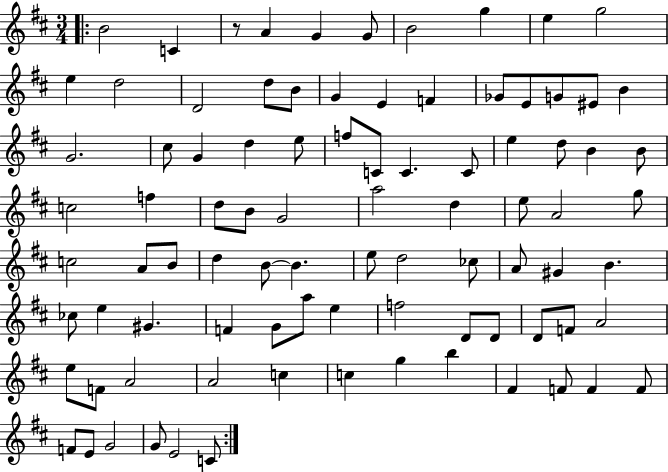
{
  \clef treble
  \numericTimeSignature
  \time 3/4
  \key d \major
  \repeat volta 2 { \bar ".|:" b'2 c'4 | r8 a'4 g'4 g'8 | b'2 g''4 | e''4 g''2 | \break e''4 d''2 | d'2 d''8 b'8 | g'4 e'4 f'4 | ges'8 e'8 g'8 eis'8 b'4 | \break g'2. | cis''8 g'4 d''4 e''8 | f''8 c'8 c'4. c'8 | e''4 d''8 b'4 b'8 | \break c''2 f''4 | d''8 b'8 g'2 | a''2 d''4 | e''8 a'2 g''8 | \break c''2 a'8 b'8 | d''4 b'8~ b'4. | e''8 d''2 ces''8 | a'8 gis'4 b'4. | \break ces''8 e''4 gis'4. | f'4 g'8 a''8 e''4 | f''2 d'8 d'8 | d'8 f'8 a'2 | \break e''8 f'8 a'2 | a'2 c''4 | c''4 g''4 b''4 | fis'4 f'8 f'4 f'8 | \break f'8 e'8 g'2 | g'8 e'2 c'8 | }
}